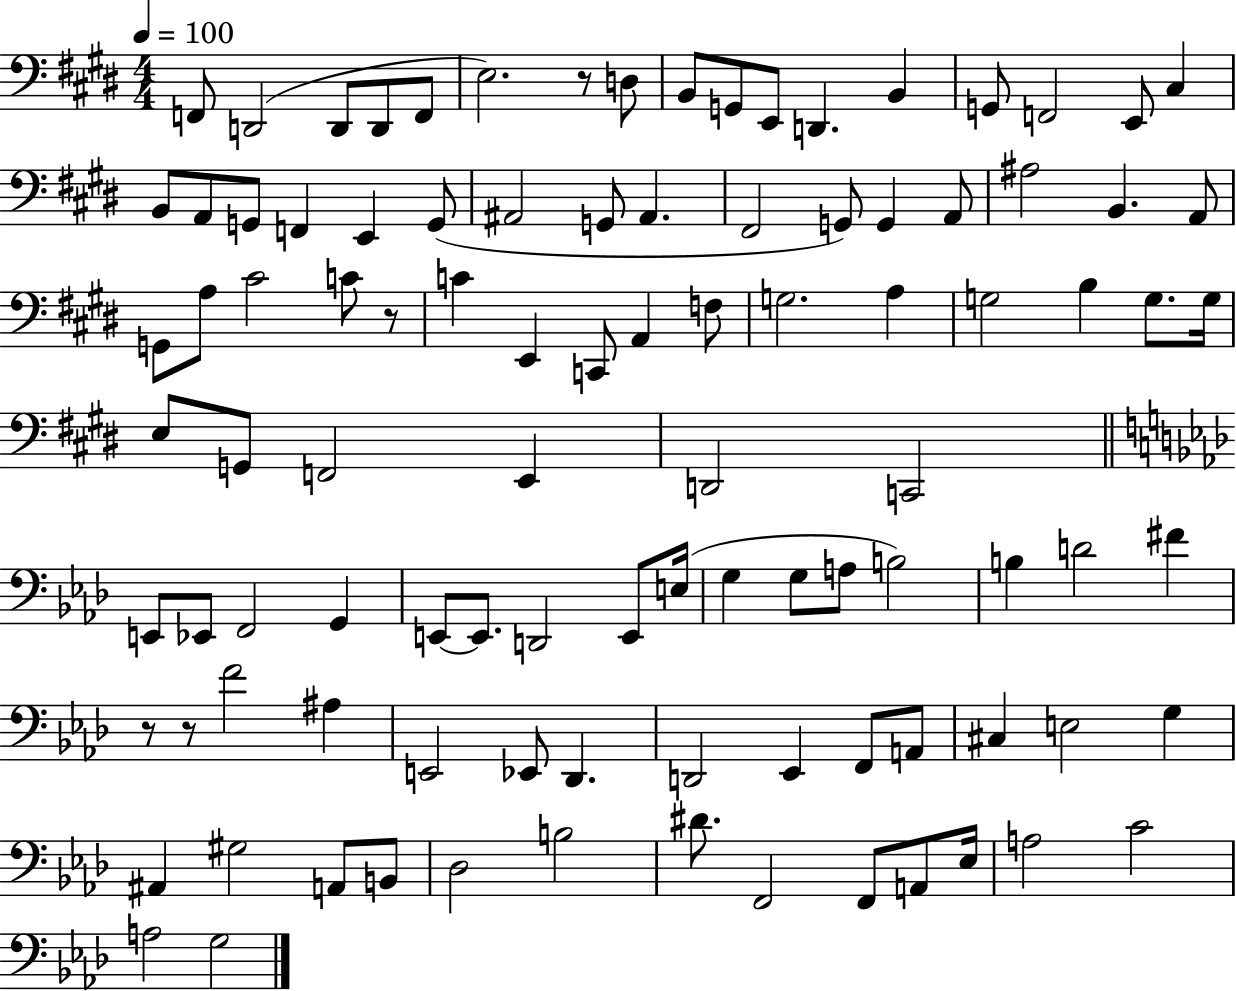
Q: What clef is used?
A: bass